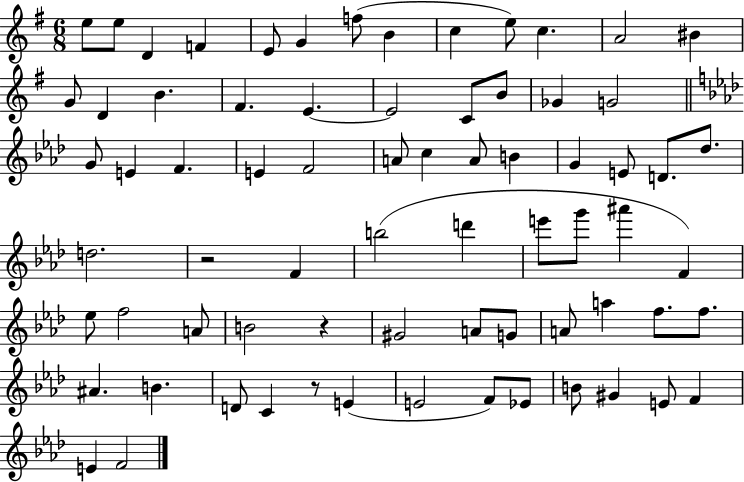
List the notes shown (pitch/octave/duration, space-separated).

E5/e E5/e D4/q F4/q E4/e G4/q F5/e B4/q C5/q E5/e C5/q. A4/h B#4/q G4/e D4/q B4/q. F#4/q. E4/q. E4/h C4/e B4/e Gb4/q G4/h G4/e E4/q F4/q. E4/q F4/h A4/e C5/q A4/e B4/q G4/q E4/e D4/e. Db5/e. D5/h. R/h F4/q B5/h D6/q E6/e G6/e A#6/q F4/q Eb5/e F5/h A4/e B4/h R/q G#4/h A4/e G4/e A4/e A5/q F5/e. F5/e. A#4/q. B4/q. D4/e C4/q R/e E4/q E4/h F4/e Eb4/e B4/e G#4/q E4/e F4/q E4/q F4/h